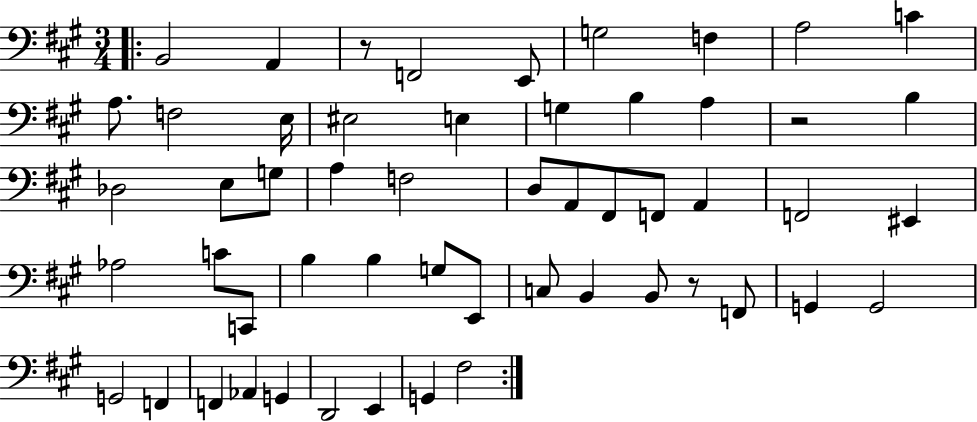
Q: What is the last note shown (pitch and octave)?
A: F#3